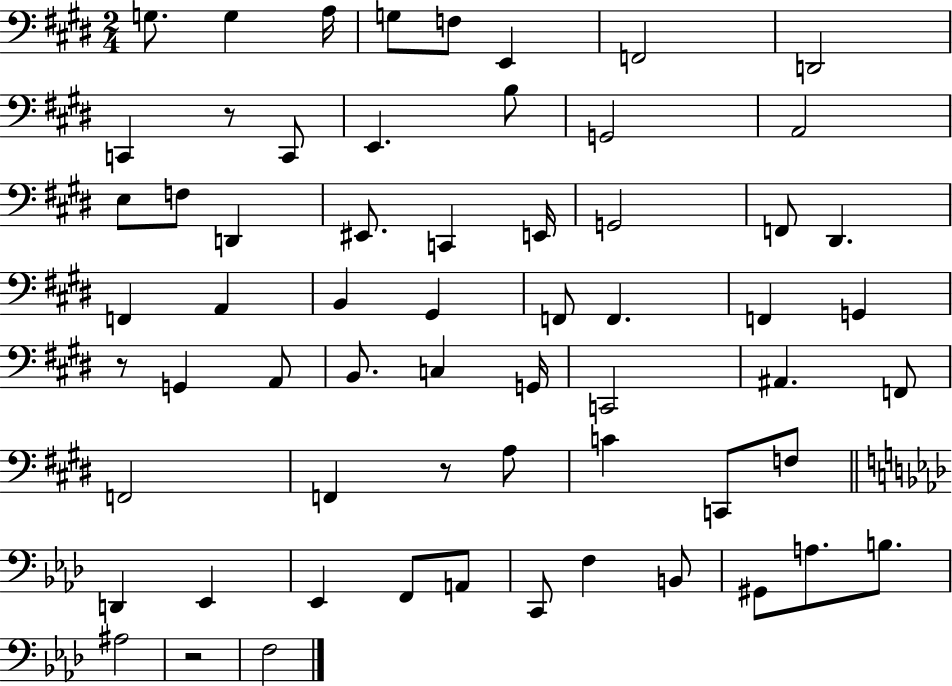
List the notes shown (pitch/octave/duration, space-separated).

G3/e. G3/q A3/s G3/e F3/e E2/q F2/h D2/h C2/q R/e C2/e E2/q. B3/e G2/h A2/h E3/e F3/e D2/q E#2/e. C2/q E2/s G2/h F2/e D#2/q. F2/q A2/q B2/q G#2/q F2/e F2/q. F2/q G2/q R/e G2/q A2/e B2/e. C3/q G2/s C2/h A#2/q. F2/e F2/h F2/q R/e A3/e C4/q C2/e F3/e D2/q Eb2/q Eb2/q F2/e A2/e C2/e F3/q B2/e G#2/e A3/e. B3/e. A#3/h R/h F3/h